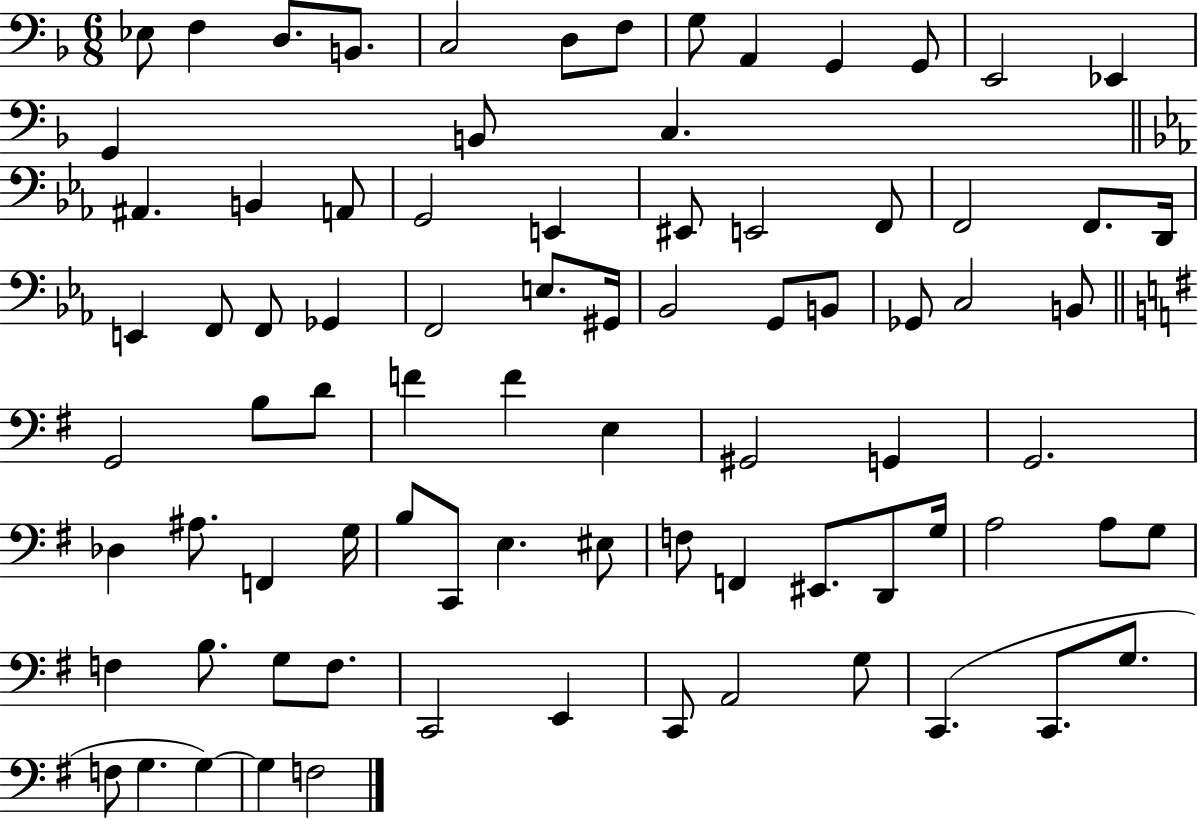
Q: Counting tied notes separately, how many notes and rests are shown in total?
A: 82